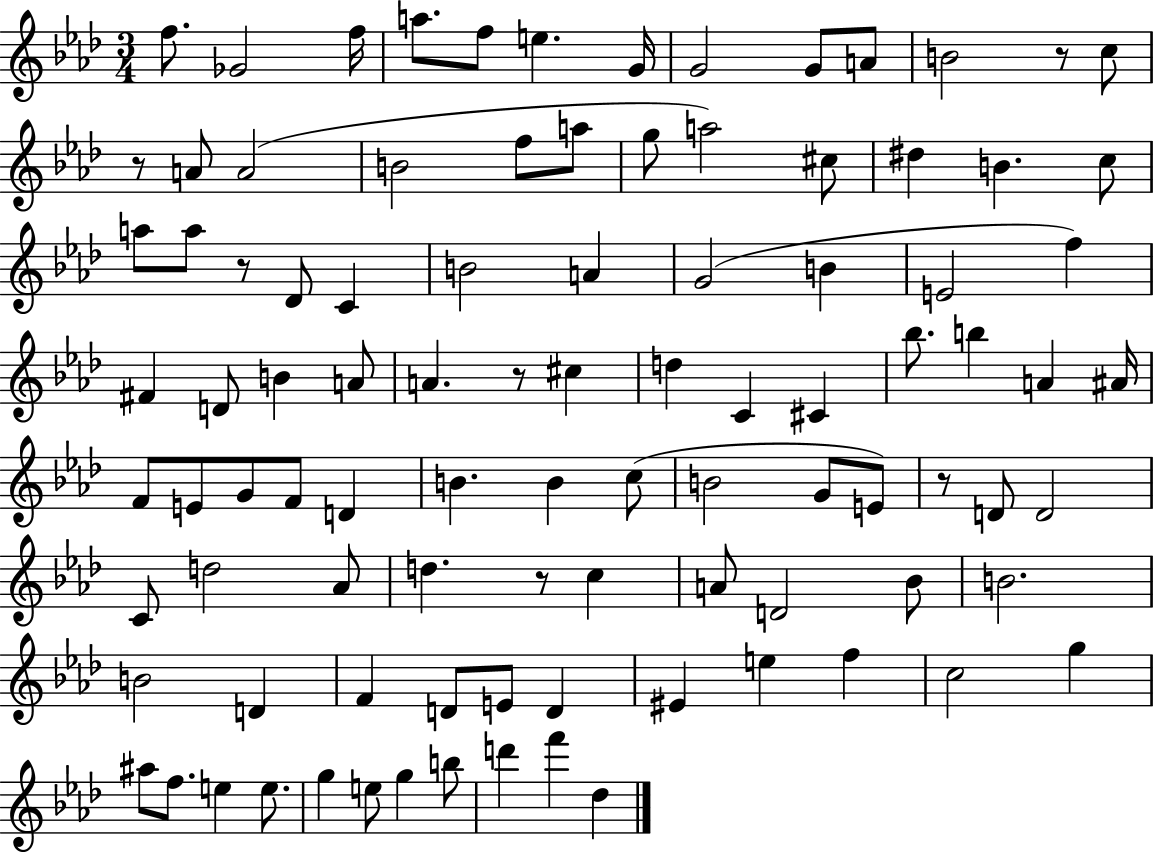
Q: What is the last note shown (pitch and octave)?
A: Db5